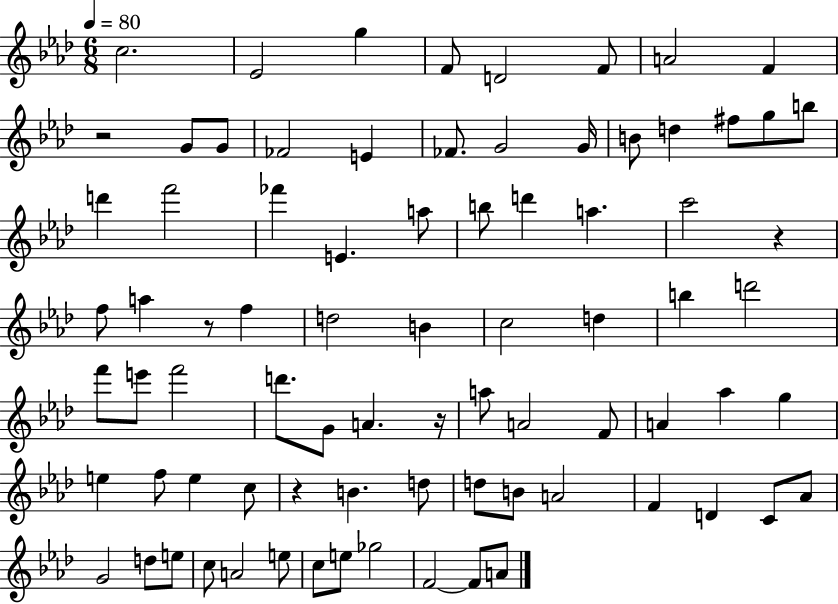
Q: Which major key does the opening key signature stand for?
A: Ab major